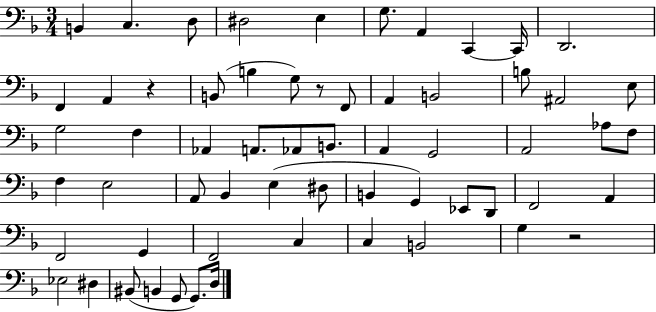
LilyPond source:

{
  \clef bass
  \numericTimeSignature
  \time 3/4
  \key f \major
  b,4 c4. d8 | dis2 e4 | g8. a,4 c,4~ c,16 | d,2. | \break f,4 a,4 r4 | b,8( b4 g8) r8 f,8 | a,4 b,2 | b8 ais,2 e8 | \break g2 f4 | aes,4 a,8. aes,8 b,8. | a,4 g,2 | a,2 aes8 f8 | \break f4 e2 | a,8 bes,4 e4( dis8 | b,4 g,4) ees,8 d,8 | f,2 a,4 | \break f,2 g,4 | f,2 c4 | c4 b,2 | g4 r2 | \break ees2 dis4 | bis,8( b,4 g,8 g,8.) d16 | \bar "|."
}